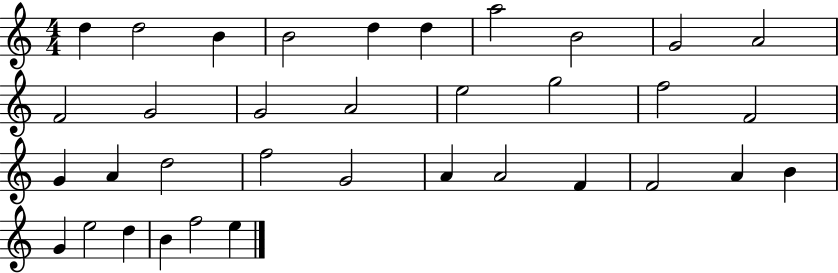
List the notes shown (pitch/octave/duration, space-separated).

D5/q D5/h B4/q B4/h D5/q D5/q A5/h B4/h G4/h A4/h F4/h G4/h G4/h A4/h E5/h G5/h F5/h F4/h G4/q A4/q D5/h F5/h G4/h A4/q A4/h F4/q F4/h A4/q B4/q G4/q E5/h D5/q B4/q F5/h E5/q